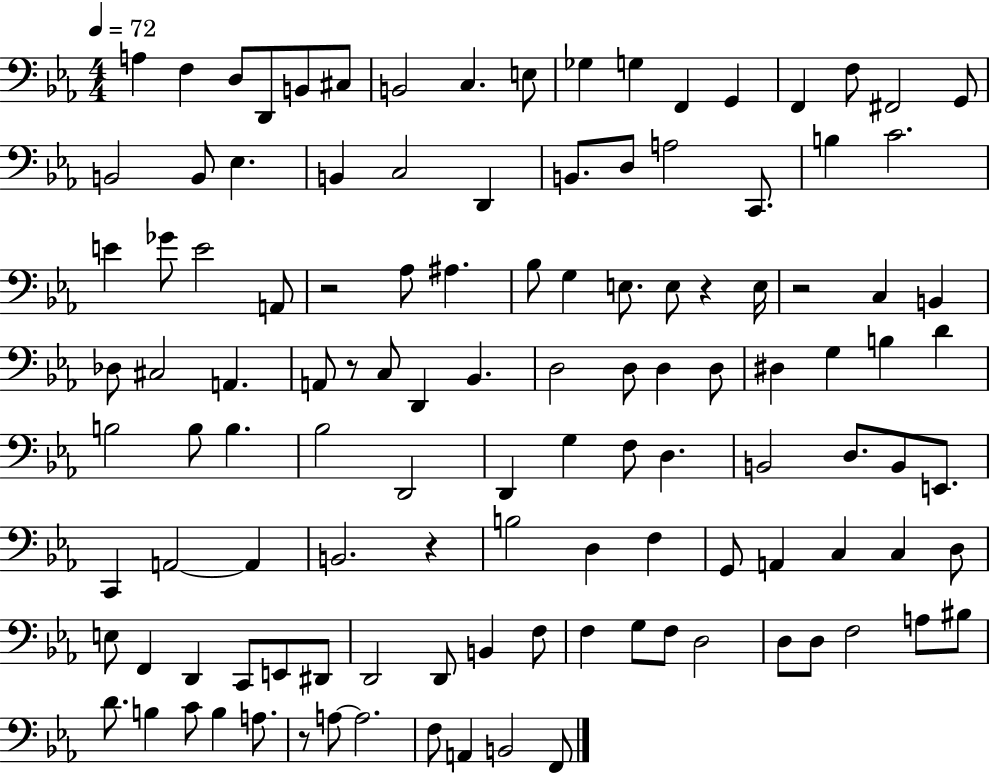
X:1
T:
M:4/4
L:1/8
Q:1/4=72
K:Eb clef=bass
=A,2 F,2 D, D,, =B,, ^C, | =B,,4 C,3 =E, | _G,2 =G,2 F,,2 =G,,2 | F,,2 F, ^F,,4 G,, |
=B,,4 =B,, E,3 | =B,,2 C,4 D,,2 | =B,,3/2 D, =A,4 C,,3/2 | =B,2 C6 |
=E2 _G =E4 =A,, | z4 A, ^A,3 | B, G,2 =E,3/2 =E, z2 =E,/2 | z4 C,2 =B,,2 |
_D, ^C,4 =A,,3 | =A,, z C, D,,2 B,,3 | D,4 D, D,2 D, | ^D,2 G,2 =B,2 =D2 |
=B,4 =B, =B,3 | B,4 D,,4 | D,,2 G,2 F, D,3 | =B,,4 D,3/2 =B,, =E,,3/2 |
C,,2 =A,,4- =A,,2 | =B,,6 z2 | =B,4 D,2 F,2 | G,, =A,,2 C,2 C,2 D, |
=E, F,,2 D,,2 C,, =E,, ^D,, | D,,4 D,, =B,,2 F, | F,2 G, F, D,4 | D, D, F,4 =A, ^B, |
D3/2 =B,2 C =B,2 =A,3/2 | z =A,- =A,6 | F, =A,,2 =B,,4 F,, |]